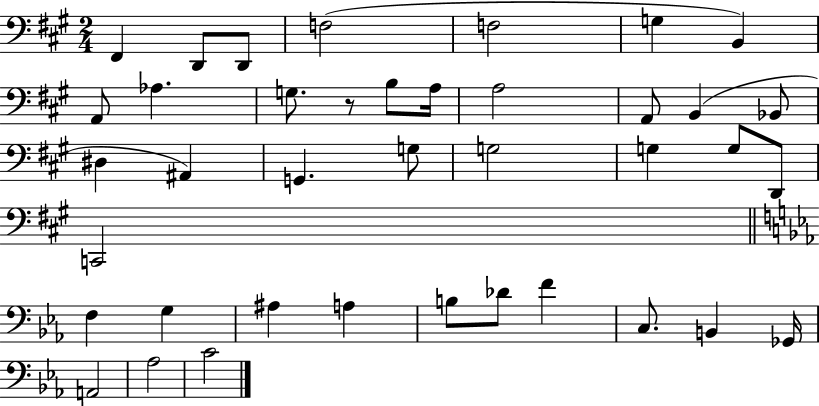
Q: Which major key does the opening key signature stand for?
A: A major